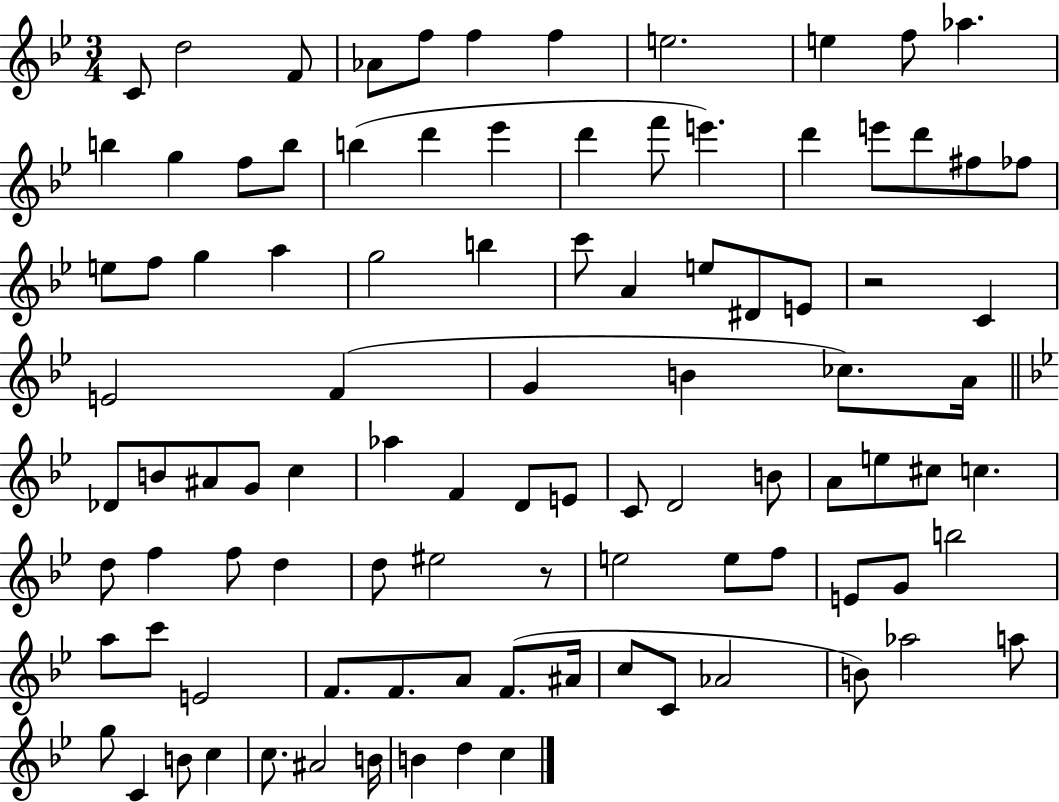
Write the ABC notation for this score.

X:1
T:
M:3/4
L:1/8
K:Bb
C d4 F | _A f f2 f2 | =e6 | =e2 f _a3 |
=b2 g2 f =b | (=b2 d'2 e'2 | d'2 f' =e'3) | d'2 =e' d' ^f _f |
=e f g2 a2 | g4 =b2 | c' A2 =e ^D =E | z4 C2 |
=E4 (F2 | G2 =B2 _c3/2) A/2 ||
K:Gm
_D =B ^A G c2 | _a2 F2 D =E | C D4 =B | A =e ^c =c3 |
d f2 f d2 | d ^e4 z | =e4 =e f | =E G =b4 |
a c' =E4 | F3/2 F3/2 A (F3/2 ^A/2 | c C _A4 | =B) _a4 =a |
g C2 =B c2 | c3/2 ^A4 =B/2 | =B2 d2 c2 |]